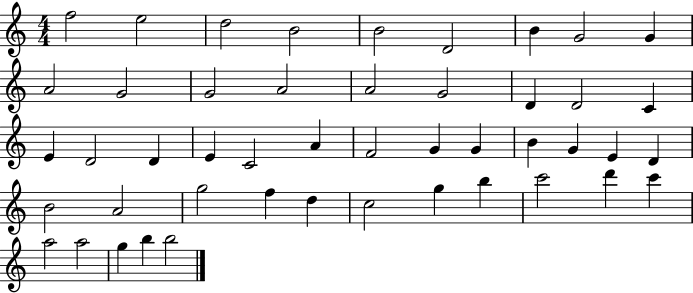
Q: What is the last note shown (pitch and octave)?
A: B5